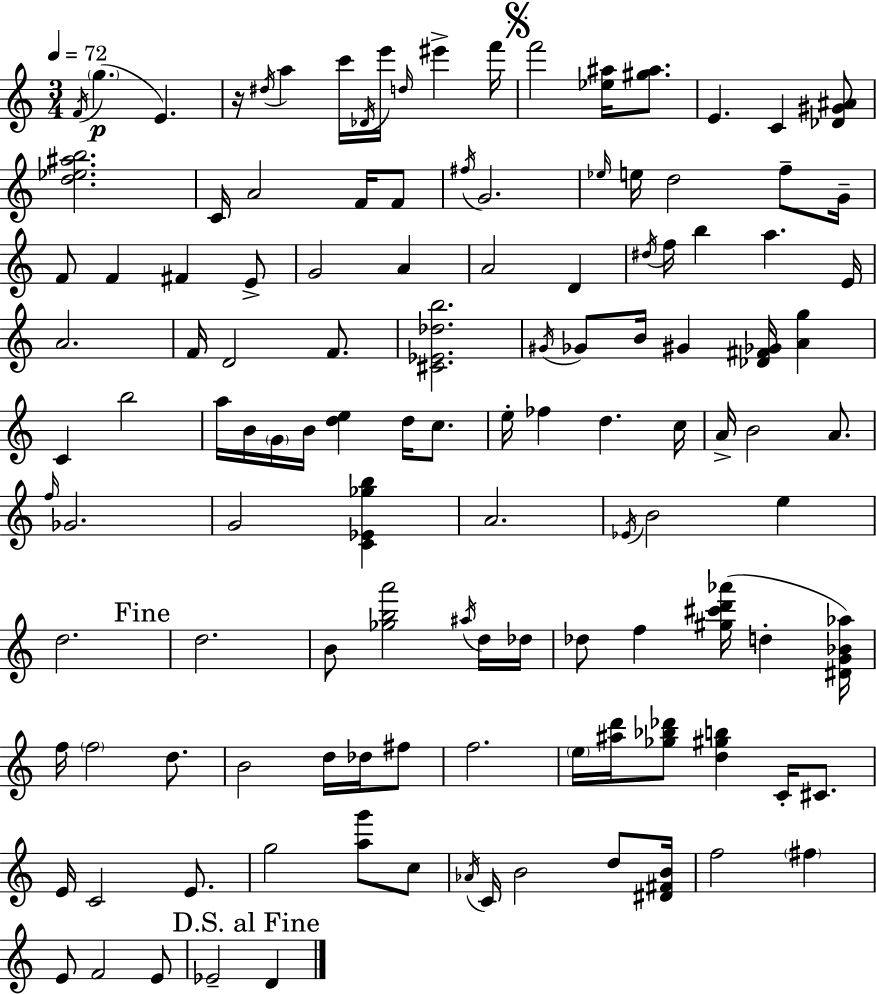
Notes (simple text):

{F4/s} G5/q. E4/q. R/s {D#5/s} A5/q C6/s {Db4/s} E6/s {D5/s} E#6/q F6/s F6/h [Eb5,A#5]/s [G#5,A#5]/e. E4/q. C4/q [Db4,G#4,A#4]/e [D5,Eb5,A#5,B5]/h. C4/s A4/h F4/s F4/e {F#5/s} G4/h. {Eb5/s} E5/s D5/h F5/e G4/s F4/e F4/q F#4/q E4/e G4/h A4/q A4/h D4/q {D#5/s} F5/s B5/q A5/q. E4/s A4/h. F4/s D4/h F4/e. [C#4,Eb4,Db5,B5]/h. {G#4/s} Gb4/e B4/s G#4/q [Db4,F#4,Gb4]/s [A4,G5]/q C4/q B5/h A5/s B4/s G4/s B4/s [D5,E5]/q D5/s C5/e. E5/s Fb5/q D5/q. C5/s A4/s B4/h A4/e. {F5/s} Gb4/h. G4/h [C4,Eb4,Gb5,B5]/q A4/h. {Eb4/s} B4/h E5/q D5/h. D5/h. B4/e [Gb5,B5,A6]/h {A#5/s} D5/s Db5/s Db5/e F5/q [G#5,C#6,D6,Ab6]/s D5/q [D#4,G4,Bb4,Ab5]/s F5/s F5/h D5/e. B4/h D5/s Db5/s F#5/e F5/h. E5/s [A#5,D6]/s [Gb5,Bb5,Db6]/e [D5,G#5,B5]/q C4/s C#4/e. E4/s C4/h E4/e. G5/h [A5,G6]/e C5/e {Ab4/s} C4/s B4/h D5/e [D#4,F#4,B4]/s F5/h F#5/q E4/e F4/h E4/e Eb4/h D4/q